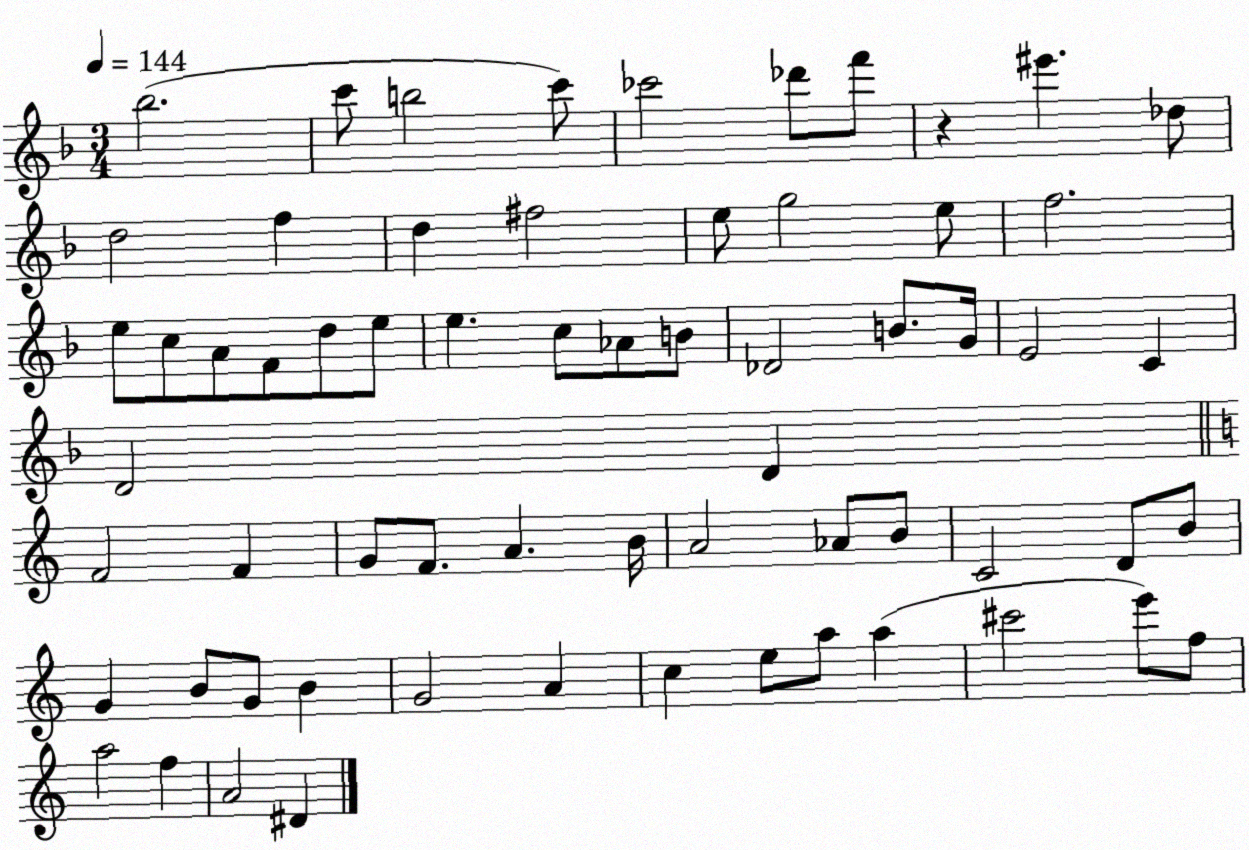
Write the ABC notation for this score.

X:1
T:
M:3/4
L:1/8
Q:1/4=144
K:F
(b6 | c' =b4 c') | _c'4 _d' f' | z2 ^e'3 _d |
d4 f2 | d2 ^f4 | e g4 e | f6 |
e c A F d e | e3 c _A =B | _D4 =B3/2 G/2 | E4 C2 |
D4 D2 ||
K:Am
F4 F2 | G F3/2 A3 B/2 | A4 _A B | C4 D B |
G2 B G B2 | G4 A2 | c2 e a (a2 | ^c'4 e') f |
a4 f2 | A4 ^D2 |]